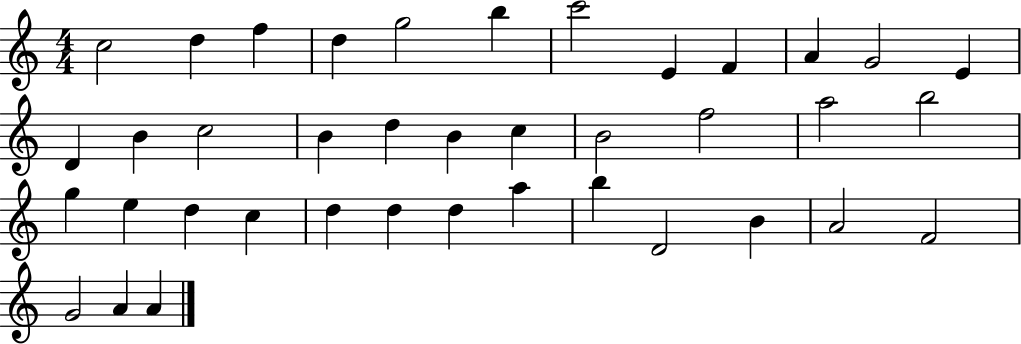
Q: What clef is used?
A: treble